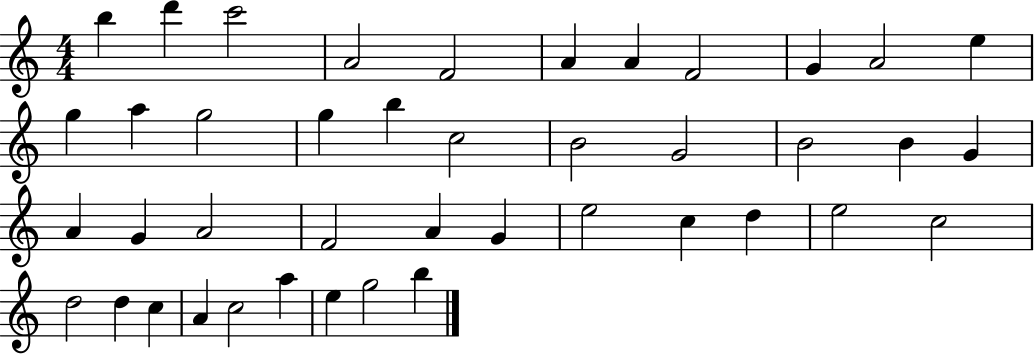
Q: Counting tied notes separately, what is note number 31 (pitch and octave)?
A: D5